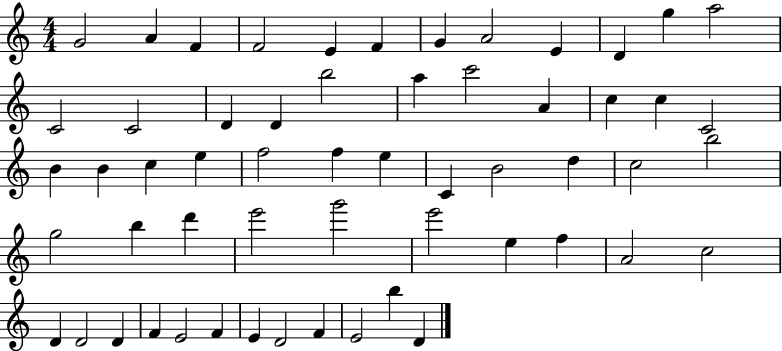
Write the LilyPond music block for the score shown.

{
  \clef treble
  \numericTimeSignature
  \time 4/4
  \key c \major
  g'2 a'4 f'4 | f'2 e'4 f'4 | g'4 a'2 e'4 | d'4 g''4 a''2 | \break c'2 c'2 | d'4 d'4 b''2 | a''4 c'''2 a'4 | c''4 c''4 c'2 | \break b'4 b'4 c''4 e''4 | f''2 f''4 e''4 | c'4 b'2 d''4 | c''2 b''2 | \break g''2 b''4 d'''4 | e'''2 g'''2 | e'''2 e''4 f''4 | a'2 c''2 | \break d'4 d'2 d'4 | f'4 e'2 f'4 | e'4 d'2 f'4 | e'2 b''4 d'4 | \break \bar "|."
}